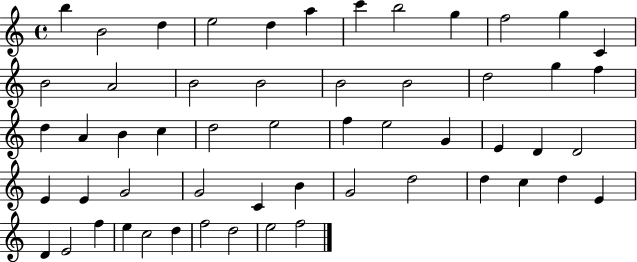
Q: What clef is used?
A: treble